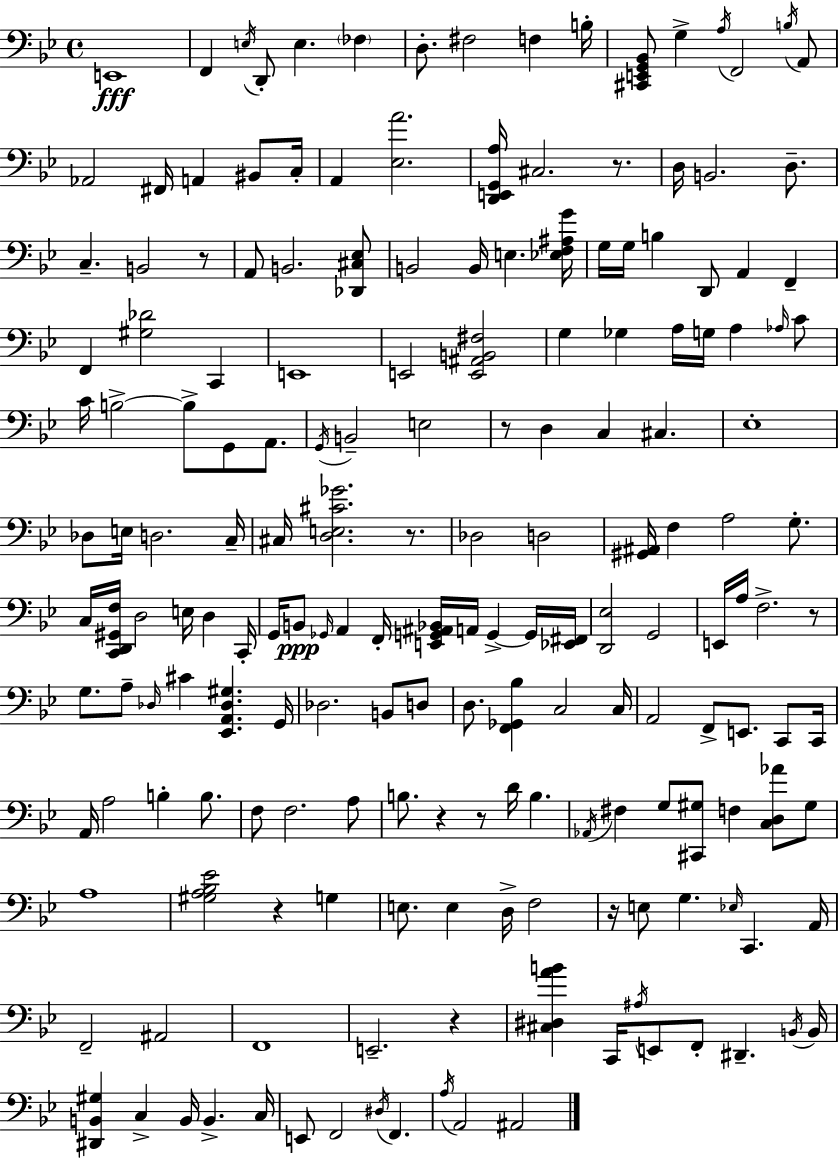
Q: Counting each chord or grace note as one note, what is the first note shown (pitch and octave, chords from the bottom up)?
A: E2